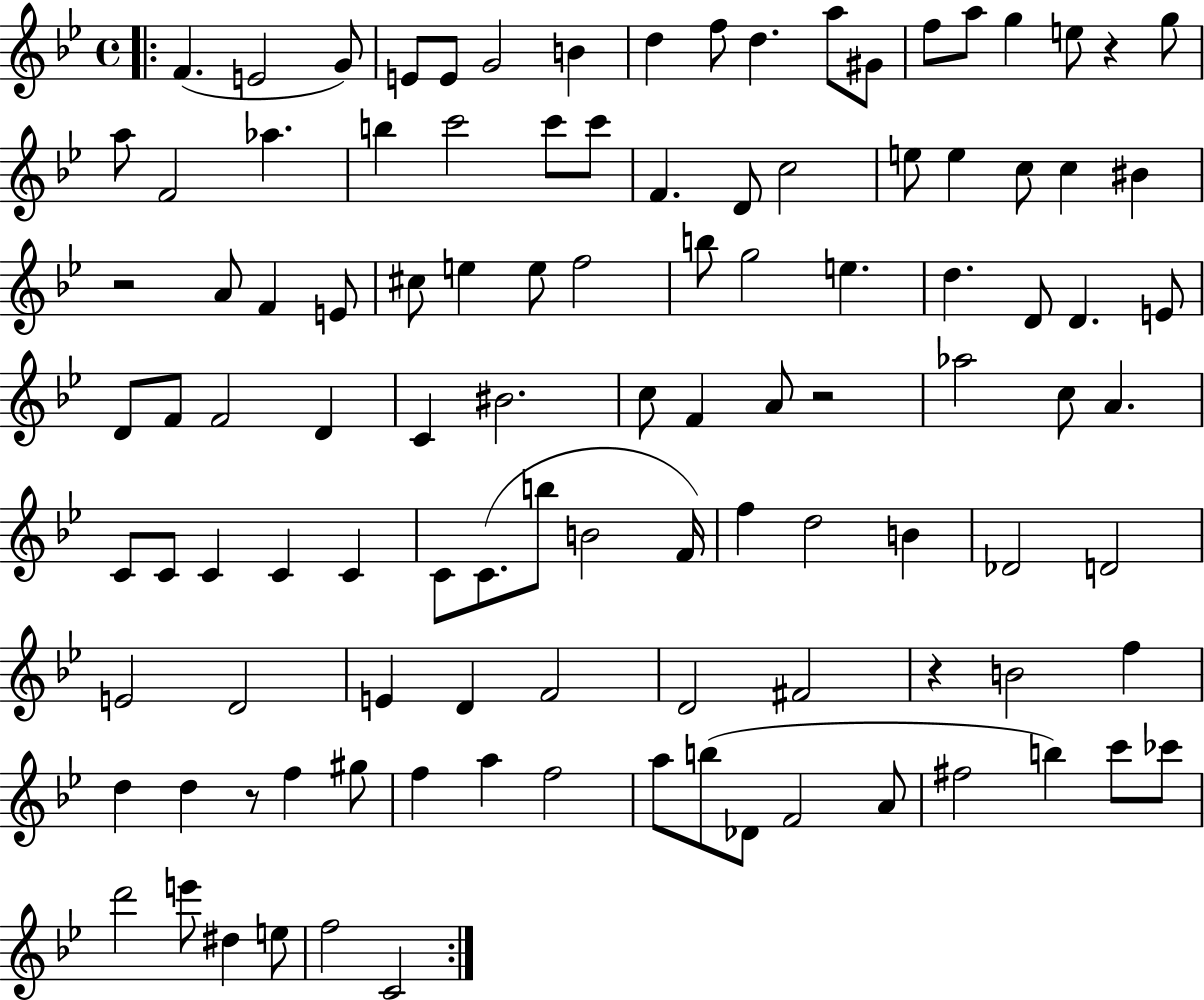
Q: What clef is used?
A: treble